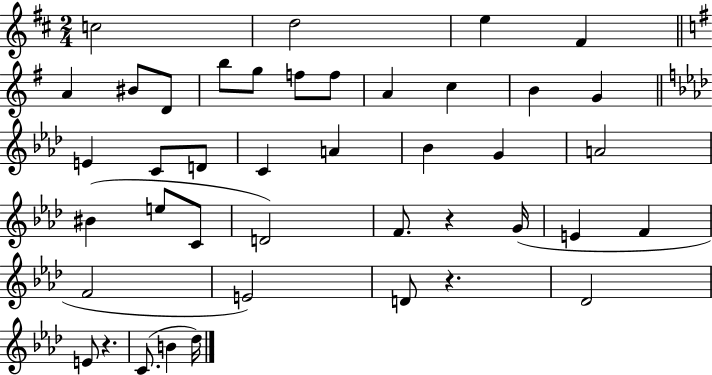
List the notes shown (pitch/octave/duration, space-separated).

C5/h D5/h E5/q F#4/q A4/q B#4/e D4/e B5/e G5/e F5/e F5/e A4/q C5/q B4/q G4/q E4/q C4/e D4/e C4/q A4/q Bb4/q G4/q A4/h B#4/q E5/e C4/e D4/h F4/e. R/q G4/s E4/q F4/q F4/h E4/h D4/e R/q. Db4/h E4/e R/q. C4/e. B4/q Db5/s